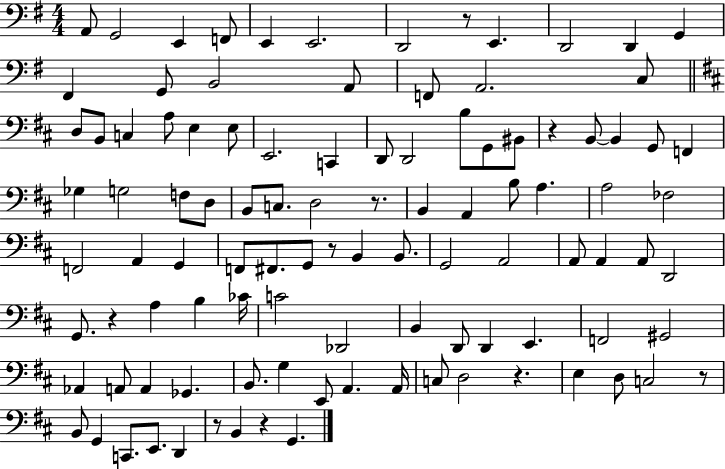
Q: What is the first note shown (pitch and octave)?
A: A2